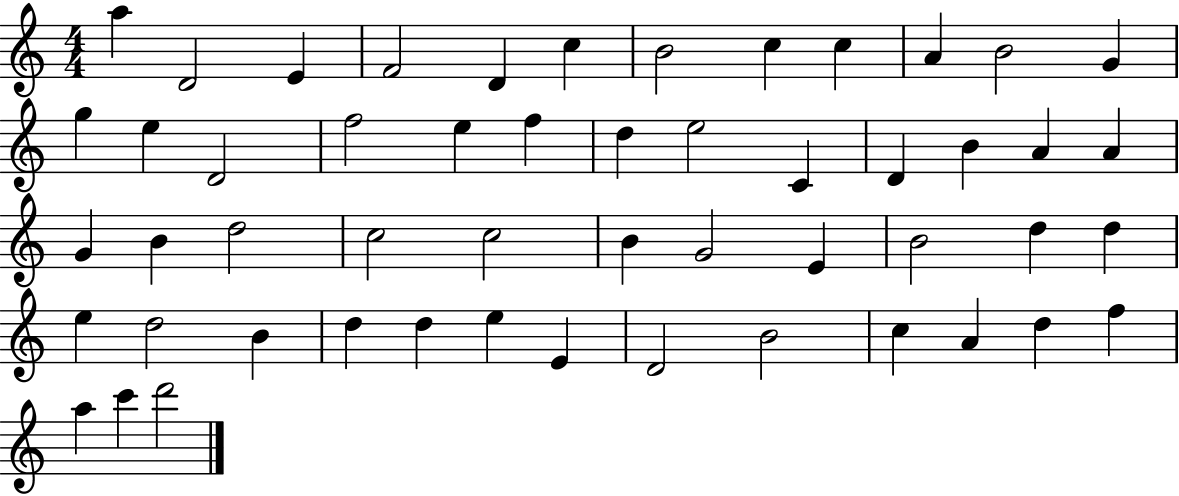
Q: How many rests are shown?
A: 0